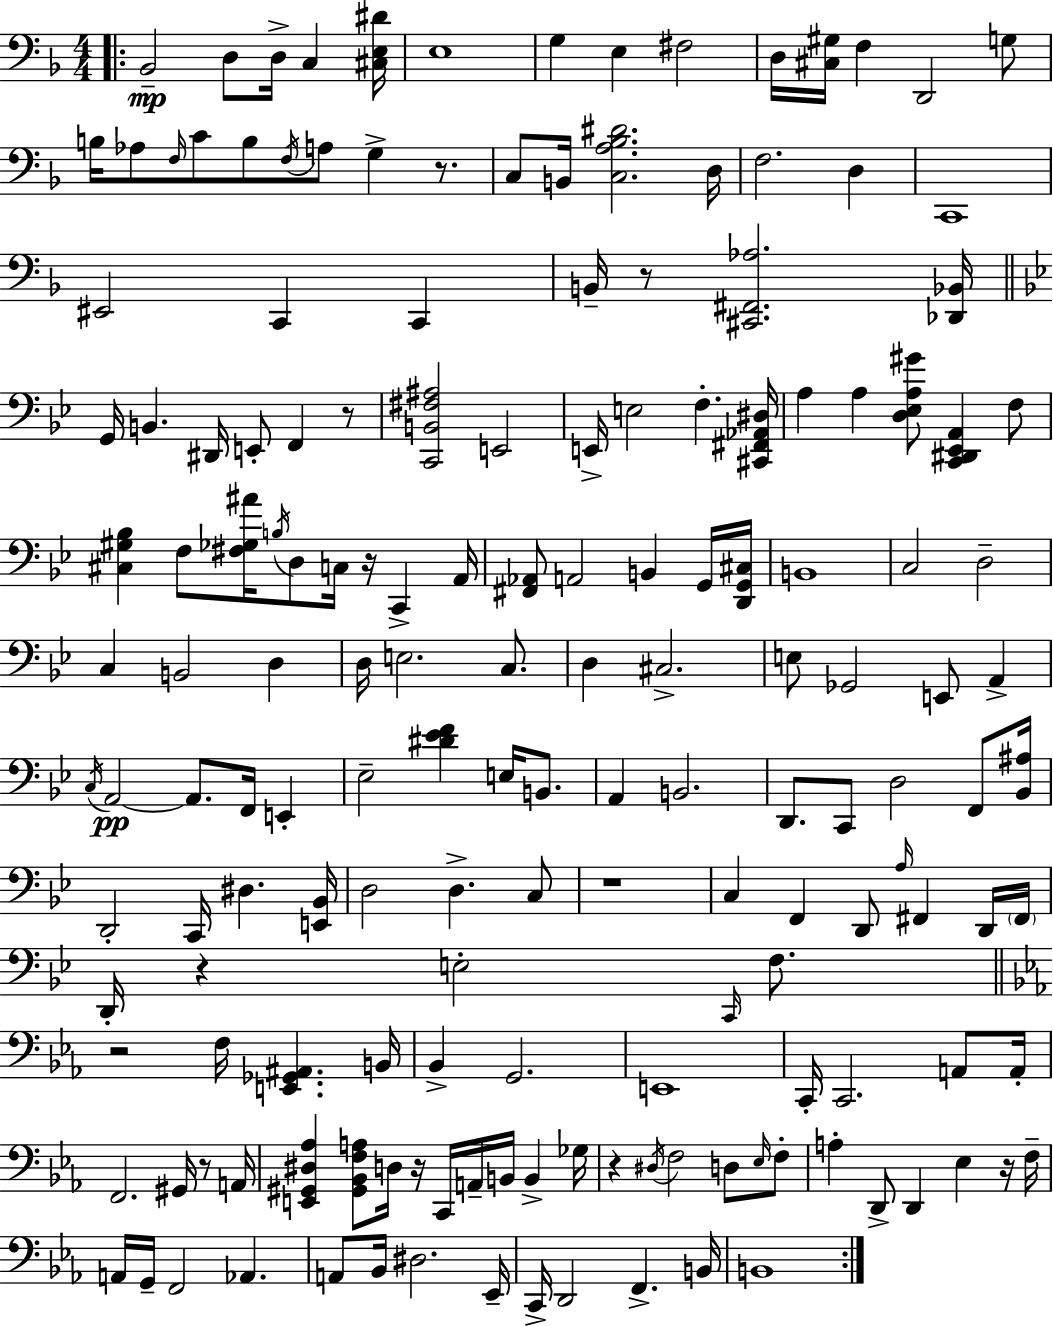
{
  \clef bass
  \numericTimeSignature
  \time 4/4
  \key f \major
  \repeat volta 2 { \bar ".|:" bes,2--\mp d8 d16-> c4 <cis e dis'>16 | e1 | g4 e4 fis2 | d16 <cis gis>16 f4 d,2 g8 | \break b16 aes8 \grace { f16 } c'8 b8 \acciaccatura { f16 } a8 g4-> r8. | c8 b,16 <c a bes dis'>2. d16 | f2. d4 | c,1 | \break eis,2 c,4 c,4 | b,16-- r8 <cis, fis, aes>2. <des, bes,>16 | \bar "||" \break \key g \minor g,16 b,4. dis,16 e,8-. f,4 r8 | <c, b, fis ais>2 e,2 | e,16-> e2 f4.-. <cis, fis, aes, dis>16 | a4 a4 <d ees a gis'>8 <c, dis, ees, a,>4 f8 | \break <cis gis bes>4 f8 <fis ges ais'>16 \acciaccatura { b16 } d8 c16 r16 c,4-> a,16 | <fis, aes,>8 a,2 b,4 g,16 <d, g, cis>16 | b,1 | c2 d2-- | \break c4 b,2 d4 | d16 e2. c8. | d4 cis2.-> | e8 ges,2 e,8 a,4-> | \break \acciaccatura { c16 } a,2~\pp a,8. f,16 e,4-. | ees2-- <dis' ees' f'>4 e16 b,8. | a,4 b,2. | d,8. c,8 d2 f,8 <bes, ais>16 | \break d,2-. c,16 dis4. <e, bes,>16 | d2 d4.-> c8 | r1 | c4 f,4 d,8 \grace { a16 } fis,4 d,16 \parenthesize fis,16 | \break d,16-. r4 e2-. \grace { c,16 } f8. | \bar "||" \break \key ees \major r2 f16 <e, ges, ais,>4. b,16 | bes,4-> g,2. | e,1 | c,16-. c,2. a,8 a,16-. | \break f,2. gis,16 r8 a,16 | <e, gis, dis aes>4 <gis, bes, f a>8 d16 r16 c,16 a,16-- b,16 b,4-> ges16 | r4 \acciaccatura { dis16 } f2 d8 \grace { ees16 } f8-. | a4-. d,8-> d,4 ees4 r16 f16-- | \break a,16 g,16-- f,2 aes,4. | a,8 bes,16 dis2. ees,16-- | c,16-> d,2 f,4.-> b,16 | b,1 | \break }
}